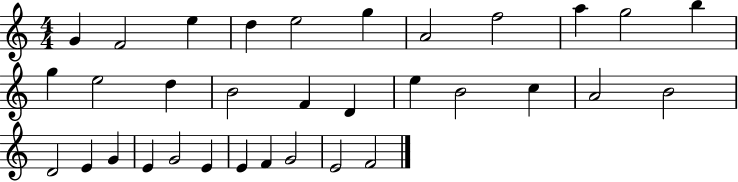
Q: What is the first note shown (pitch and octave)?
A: G4